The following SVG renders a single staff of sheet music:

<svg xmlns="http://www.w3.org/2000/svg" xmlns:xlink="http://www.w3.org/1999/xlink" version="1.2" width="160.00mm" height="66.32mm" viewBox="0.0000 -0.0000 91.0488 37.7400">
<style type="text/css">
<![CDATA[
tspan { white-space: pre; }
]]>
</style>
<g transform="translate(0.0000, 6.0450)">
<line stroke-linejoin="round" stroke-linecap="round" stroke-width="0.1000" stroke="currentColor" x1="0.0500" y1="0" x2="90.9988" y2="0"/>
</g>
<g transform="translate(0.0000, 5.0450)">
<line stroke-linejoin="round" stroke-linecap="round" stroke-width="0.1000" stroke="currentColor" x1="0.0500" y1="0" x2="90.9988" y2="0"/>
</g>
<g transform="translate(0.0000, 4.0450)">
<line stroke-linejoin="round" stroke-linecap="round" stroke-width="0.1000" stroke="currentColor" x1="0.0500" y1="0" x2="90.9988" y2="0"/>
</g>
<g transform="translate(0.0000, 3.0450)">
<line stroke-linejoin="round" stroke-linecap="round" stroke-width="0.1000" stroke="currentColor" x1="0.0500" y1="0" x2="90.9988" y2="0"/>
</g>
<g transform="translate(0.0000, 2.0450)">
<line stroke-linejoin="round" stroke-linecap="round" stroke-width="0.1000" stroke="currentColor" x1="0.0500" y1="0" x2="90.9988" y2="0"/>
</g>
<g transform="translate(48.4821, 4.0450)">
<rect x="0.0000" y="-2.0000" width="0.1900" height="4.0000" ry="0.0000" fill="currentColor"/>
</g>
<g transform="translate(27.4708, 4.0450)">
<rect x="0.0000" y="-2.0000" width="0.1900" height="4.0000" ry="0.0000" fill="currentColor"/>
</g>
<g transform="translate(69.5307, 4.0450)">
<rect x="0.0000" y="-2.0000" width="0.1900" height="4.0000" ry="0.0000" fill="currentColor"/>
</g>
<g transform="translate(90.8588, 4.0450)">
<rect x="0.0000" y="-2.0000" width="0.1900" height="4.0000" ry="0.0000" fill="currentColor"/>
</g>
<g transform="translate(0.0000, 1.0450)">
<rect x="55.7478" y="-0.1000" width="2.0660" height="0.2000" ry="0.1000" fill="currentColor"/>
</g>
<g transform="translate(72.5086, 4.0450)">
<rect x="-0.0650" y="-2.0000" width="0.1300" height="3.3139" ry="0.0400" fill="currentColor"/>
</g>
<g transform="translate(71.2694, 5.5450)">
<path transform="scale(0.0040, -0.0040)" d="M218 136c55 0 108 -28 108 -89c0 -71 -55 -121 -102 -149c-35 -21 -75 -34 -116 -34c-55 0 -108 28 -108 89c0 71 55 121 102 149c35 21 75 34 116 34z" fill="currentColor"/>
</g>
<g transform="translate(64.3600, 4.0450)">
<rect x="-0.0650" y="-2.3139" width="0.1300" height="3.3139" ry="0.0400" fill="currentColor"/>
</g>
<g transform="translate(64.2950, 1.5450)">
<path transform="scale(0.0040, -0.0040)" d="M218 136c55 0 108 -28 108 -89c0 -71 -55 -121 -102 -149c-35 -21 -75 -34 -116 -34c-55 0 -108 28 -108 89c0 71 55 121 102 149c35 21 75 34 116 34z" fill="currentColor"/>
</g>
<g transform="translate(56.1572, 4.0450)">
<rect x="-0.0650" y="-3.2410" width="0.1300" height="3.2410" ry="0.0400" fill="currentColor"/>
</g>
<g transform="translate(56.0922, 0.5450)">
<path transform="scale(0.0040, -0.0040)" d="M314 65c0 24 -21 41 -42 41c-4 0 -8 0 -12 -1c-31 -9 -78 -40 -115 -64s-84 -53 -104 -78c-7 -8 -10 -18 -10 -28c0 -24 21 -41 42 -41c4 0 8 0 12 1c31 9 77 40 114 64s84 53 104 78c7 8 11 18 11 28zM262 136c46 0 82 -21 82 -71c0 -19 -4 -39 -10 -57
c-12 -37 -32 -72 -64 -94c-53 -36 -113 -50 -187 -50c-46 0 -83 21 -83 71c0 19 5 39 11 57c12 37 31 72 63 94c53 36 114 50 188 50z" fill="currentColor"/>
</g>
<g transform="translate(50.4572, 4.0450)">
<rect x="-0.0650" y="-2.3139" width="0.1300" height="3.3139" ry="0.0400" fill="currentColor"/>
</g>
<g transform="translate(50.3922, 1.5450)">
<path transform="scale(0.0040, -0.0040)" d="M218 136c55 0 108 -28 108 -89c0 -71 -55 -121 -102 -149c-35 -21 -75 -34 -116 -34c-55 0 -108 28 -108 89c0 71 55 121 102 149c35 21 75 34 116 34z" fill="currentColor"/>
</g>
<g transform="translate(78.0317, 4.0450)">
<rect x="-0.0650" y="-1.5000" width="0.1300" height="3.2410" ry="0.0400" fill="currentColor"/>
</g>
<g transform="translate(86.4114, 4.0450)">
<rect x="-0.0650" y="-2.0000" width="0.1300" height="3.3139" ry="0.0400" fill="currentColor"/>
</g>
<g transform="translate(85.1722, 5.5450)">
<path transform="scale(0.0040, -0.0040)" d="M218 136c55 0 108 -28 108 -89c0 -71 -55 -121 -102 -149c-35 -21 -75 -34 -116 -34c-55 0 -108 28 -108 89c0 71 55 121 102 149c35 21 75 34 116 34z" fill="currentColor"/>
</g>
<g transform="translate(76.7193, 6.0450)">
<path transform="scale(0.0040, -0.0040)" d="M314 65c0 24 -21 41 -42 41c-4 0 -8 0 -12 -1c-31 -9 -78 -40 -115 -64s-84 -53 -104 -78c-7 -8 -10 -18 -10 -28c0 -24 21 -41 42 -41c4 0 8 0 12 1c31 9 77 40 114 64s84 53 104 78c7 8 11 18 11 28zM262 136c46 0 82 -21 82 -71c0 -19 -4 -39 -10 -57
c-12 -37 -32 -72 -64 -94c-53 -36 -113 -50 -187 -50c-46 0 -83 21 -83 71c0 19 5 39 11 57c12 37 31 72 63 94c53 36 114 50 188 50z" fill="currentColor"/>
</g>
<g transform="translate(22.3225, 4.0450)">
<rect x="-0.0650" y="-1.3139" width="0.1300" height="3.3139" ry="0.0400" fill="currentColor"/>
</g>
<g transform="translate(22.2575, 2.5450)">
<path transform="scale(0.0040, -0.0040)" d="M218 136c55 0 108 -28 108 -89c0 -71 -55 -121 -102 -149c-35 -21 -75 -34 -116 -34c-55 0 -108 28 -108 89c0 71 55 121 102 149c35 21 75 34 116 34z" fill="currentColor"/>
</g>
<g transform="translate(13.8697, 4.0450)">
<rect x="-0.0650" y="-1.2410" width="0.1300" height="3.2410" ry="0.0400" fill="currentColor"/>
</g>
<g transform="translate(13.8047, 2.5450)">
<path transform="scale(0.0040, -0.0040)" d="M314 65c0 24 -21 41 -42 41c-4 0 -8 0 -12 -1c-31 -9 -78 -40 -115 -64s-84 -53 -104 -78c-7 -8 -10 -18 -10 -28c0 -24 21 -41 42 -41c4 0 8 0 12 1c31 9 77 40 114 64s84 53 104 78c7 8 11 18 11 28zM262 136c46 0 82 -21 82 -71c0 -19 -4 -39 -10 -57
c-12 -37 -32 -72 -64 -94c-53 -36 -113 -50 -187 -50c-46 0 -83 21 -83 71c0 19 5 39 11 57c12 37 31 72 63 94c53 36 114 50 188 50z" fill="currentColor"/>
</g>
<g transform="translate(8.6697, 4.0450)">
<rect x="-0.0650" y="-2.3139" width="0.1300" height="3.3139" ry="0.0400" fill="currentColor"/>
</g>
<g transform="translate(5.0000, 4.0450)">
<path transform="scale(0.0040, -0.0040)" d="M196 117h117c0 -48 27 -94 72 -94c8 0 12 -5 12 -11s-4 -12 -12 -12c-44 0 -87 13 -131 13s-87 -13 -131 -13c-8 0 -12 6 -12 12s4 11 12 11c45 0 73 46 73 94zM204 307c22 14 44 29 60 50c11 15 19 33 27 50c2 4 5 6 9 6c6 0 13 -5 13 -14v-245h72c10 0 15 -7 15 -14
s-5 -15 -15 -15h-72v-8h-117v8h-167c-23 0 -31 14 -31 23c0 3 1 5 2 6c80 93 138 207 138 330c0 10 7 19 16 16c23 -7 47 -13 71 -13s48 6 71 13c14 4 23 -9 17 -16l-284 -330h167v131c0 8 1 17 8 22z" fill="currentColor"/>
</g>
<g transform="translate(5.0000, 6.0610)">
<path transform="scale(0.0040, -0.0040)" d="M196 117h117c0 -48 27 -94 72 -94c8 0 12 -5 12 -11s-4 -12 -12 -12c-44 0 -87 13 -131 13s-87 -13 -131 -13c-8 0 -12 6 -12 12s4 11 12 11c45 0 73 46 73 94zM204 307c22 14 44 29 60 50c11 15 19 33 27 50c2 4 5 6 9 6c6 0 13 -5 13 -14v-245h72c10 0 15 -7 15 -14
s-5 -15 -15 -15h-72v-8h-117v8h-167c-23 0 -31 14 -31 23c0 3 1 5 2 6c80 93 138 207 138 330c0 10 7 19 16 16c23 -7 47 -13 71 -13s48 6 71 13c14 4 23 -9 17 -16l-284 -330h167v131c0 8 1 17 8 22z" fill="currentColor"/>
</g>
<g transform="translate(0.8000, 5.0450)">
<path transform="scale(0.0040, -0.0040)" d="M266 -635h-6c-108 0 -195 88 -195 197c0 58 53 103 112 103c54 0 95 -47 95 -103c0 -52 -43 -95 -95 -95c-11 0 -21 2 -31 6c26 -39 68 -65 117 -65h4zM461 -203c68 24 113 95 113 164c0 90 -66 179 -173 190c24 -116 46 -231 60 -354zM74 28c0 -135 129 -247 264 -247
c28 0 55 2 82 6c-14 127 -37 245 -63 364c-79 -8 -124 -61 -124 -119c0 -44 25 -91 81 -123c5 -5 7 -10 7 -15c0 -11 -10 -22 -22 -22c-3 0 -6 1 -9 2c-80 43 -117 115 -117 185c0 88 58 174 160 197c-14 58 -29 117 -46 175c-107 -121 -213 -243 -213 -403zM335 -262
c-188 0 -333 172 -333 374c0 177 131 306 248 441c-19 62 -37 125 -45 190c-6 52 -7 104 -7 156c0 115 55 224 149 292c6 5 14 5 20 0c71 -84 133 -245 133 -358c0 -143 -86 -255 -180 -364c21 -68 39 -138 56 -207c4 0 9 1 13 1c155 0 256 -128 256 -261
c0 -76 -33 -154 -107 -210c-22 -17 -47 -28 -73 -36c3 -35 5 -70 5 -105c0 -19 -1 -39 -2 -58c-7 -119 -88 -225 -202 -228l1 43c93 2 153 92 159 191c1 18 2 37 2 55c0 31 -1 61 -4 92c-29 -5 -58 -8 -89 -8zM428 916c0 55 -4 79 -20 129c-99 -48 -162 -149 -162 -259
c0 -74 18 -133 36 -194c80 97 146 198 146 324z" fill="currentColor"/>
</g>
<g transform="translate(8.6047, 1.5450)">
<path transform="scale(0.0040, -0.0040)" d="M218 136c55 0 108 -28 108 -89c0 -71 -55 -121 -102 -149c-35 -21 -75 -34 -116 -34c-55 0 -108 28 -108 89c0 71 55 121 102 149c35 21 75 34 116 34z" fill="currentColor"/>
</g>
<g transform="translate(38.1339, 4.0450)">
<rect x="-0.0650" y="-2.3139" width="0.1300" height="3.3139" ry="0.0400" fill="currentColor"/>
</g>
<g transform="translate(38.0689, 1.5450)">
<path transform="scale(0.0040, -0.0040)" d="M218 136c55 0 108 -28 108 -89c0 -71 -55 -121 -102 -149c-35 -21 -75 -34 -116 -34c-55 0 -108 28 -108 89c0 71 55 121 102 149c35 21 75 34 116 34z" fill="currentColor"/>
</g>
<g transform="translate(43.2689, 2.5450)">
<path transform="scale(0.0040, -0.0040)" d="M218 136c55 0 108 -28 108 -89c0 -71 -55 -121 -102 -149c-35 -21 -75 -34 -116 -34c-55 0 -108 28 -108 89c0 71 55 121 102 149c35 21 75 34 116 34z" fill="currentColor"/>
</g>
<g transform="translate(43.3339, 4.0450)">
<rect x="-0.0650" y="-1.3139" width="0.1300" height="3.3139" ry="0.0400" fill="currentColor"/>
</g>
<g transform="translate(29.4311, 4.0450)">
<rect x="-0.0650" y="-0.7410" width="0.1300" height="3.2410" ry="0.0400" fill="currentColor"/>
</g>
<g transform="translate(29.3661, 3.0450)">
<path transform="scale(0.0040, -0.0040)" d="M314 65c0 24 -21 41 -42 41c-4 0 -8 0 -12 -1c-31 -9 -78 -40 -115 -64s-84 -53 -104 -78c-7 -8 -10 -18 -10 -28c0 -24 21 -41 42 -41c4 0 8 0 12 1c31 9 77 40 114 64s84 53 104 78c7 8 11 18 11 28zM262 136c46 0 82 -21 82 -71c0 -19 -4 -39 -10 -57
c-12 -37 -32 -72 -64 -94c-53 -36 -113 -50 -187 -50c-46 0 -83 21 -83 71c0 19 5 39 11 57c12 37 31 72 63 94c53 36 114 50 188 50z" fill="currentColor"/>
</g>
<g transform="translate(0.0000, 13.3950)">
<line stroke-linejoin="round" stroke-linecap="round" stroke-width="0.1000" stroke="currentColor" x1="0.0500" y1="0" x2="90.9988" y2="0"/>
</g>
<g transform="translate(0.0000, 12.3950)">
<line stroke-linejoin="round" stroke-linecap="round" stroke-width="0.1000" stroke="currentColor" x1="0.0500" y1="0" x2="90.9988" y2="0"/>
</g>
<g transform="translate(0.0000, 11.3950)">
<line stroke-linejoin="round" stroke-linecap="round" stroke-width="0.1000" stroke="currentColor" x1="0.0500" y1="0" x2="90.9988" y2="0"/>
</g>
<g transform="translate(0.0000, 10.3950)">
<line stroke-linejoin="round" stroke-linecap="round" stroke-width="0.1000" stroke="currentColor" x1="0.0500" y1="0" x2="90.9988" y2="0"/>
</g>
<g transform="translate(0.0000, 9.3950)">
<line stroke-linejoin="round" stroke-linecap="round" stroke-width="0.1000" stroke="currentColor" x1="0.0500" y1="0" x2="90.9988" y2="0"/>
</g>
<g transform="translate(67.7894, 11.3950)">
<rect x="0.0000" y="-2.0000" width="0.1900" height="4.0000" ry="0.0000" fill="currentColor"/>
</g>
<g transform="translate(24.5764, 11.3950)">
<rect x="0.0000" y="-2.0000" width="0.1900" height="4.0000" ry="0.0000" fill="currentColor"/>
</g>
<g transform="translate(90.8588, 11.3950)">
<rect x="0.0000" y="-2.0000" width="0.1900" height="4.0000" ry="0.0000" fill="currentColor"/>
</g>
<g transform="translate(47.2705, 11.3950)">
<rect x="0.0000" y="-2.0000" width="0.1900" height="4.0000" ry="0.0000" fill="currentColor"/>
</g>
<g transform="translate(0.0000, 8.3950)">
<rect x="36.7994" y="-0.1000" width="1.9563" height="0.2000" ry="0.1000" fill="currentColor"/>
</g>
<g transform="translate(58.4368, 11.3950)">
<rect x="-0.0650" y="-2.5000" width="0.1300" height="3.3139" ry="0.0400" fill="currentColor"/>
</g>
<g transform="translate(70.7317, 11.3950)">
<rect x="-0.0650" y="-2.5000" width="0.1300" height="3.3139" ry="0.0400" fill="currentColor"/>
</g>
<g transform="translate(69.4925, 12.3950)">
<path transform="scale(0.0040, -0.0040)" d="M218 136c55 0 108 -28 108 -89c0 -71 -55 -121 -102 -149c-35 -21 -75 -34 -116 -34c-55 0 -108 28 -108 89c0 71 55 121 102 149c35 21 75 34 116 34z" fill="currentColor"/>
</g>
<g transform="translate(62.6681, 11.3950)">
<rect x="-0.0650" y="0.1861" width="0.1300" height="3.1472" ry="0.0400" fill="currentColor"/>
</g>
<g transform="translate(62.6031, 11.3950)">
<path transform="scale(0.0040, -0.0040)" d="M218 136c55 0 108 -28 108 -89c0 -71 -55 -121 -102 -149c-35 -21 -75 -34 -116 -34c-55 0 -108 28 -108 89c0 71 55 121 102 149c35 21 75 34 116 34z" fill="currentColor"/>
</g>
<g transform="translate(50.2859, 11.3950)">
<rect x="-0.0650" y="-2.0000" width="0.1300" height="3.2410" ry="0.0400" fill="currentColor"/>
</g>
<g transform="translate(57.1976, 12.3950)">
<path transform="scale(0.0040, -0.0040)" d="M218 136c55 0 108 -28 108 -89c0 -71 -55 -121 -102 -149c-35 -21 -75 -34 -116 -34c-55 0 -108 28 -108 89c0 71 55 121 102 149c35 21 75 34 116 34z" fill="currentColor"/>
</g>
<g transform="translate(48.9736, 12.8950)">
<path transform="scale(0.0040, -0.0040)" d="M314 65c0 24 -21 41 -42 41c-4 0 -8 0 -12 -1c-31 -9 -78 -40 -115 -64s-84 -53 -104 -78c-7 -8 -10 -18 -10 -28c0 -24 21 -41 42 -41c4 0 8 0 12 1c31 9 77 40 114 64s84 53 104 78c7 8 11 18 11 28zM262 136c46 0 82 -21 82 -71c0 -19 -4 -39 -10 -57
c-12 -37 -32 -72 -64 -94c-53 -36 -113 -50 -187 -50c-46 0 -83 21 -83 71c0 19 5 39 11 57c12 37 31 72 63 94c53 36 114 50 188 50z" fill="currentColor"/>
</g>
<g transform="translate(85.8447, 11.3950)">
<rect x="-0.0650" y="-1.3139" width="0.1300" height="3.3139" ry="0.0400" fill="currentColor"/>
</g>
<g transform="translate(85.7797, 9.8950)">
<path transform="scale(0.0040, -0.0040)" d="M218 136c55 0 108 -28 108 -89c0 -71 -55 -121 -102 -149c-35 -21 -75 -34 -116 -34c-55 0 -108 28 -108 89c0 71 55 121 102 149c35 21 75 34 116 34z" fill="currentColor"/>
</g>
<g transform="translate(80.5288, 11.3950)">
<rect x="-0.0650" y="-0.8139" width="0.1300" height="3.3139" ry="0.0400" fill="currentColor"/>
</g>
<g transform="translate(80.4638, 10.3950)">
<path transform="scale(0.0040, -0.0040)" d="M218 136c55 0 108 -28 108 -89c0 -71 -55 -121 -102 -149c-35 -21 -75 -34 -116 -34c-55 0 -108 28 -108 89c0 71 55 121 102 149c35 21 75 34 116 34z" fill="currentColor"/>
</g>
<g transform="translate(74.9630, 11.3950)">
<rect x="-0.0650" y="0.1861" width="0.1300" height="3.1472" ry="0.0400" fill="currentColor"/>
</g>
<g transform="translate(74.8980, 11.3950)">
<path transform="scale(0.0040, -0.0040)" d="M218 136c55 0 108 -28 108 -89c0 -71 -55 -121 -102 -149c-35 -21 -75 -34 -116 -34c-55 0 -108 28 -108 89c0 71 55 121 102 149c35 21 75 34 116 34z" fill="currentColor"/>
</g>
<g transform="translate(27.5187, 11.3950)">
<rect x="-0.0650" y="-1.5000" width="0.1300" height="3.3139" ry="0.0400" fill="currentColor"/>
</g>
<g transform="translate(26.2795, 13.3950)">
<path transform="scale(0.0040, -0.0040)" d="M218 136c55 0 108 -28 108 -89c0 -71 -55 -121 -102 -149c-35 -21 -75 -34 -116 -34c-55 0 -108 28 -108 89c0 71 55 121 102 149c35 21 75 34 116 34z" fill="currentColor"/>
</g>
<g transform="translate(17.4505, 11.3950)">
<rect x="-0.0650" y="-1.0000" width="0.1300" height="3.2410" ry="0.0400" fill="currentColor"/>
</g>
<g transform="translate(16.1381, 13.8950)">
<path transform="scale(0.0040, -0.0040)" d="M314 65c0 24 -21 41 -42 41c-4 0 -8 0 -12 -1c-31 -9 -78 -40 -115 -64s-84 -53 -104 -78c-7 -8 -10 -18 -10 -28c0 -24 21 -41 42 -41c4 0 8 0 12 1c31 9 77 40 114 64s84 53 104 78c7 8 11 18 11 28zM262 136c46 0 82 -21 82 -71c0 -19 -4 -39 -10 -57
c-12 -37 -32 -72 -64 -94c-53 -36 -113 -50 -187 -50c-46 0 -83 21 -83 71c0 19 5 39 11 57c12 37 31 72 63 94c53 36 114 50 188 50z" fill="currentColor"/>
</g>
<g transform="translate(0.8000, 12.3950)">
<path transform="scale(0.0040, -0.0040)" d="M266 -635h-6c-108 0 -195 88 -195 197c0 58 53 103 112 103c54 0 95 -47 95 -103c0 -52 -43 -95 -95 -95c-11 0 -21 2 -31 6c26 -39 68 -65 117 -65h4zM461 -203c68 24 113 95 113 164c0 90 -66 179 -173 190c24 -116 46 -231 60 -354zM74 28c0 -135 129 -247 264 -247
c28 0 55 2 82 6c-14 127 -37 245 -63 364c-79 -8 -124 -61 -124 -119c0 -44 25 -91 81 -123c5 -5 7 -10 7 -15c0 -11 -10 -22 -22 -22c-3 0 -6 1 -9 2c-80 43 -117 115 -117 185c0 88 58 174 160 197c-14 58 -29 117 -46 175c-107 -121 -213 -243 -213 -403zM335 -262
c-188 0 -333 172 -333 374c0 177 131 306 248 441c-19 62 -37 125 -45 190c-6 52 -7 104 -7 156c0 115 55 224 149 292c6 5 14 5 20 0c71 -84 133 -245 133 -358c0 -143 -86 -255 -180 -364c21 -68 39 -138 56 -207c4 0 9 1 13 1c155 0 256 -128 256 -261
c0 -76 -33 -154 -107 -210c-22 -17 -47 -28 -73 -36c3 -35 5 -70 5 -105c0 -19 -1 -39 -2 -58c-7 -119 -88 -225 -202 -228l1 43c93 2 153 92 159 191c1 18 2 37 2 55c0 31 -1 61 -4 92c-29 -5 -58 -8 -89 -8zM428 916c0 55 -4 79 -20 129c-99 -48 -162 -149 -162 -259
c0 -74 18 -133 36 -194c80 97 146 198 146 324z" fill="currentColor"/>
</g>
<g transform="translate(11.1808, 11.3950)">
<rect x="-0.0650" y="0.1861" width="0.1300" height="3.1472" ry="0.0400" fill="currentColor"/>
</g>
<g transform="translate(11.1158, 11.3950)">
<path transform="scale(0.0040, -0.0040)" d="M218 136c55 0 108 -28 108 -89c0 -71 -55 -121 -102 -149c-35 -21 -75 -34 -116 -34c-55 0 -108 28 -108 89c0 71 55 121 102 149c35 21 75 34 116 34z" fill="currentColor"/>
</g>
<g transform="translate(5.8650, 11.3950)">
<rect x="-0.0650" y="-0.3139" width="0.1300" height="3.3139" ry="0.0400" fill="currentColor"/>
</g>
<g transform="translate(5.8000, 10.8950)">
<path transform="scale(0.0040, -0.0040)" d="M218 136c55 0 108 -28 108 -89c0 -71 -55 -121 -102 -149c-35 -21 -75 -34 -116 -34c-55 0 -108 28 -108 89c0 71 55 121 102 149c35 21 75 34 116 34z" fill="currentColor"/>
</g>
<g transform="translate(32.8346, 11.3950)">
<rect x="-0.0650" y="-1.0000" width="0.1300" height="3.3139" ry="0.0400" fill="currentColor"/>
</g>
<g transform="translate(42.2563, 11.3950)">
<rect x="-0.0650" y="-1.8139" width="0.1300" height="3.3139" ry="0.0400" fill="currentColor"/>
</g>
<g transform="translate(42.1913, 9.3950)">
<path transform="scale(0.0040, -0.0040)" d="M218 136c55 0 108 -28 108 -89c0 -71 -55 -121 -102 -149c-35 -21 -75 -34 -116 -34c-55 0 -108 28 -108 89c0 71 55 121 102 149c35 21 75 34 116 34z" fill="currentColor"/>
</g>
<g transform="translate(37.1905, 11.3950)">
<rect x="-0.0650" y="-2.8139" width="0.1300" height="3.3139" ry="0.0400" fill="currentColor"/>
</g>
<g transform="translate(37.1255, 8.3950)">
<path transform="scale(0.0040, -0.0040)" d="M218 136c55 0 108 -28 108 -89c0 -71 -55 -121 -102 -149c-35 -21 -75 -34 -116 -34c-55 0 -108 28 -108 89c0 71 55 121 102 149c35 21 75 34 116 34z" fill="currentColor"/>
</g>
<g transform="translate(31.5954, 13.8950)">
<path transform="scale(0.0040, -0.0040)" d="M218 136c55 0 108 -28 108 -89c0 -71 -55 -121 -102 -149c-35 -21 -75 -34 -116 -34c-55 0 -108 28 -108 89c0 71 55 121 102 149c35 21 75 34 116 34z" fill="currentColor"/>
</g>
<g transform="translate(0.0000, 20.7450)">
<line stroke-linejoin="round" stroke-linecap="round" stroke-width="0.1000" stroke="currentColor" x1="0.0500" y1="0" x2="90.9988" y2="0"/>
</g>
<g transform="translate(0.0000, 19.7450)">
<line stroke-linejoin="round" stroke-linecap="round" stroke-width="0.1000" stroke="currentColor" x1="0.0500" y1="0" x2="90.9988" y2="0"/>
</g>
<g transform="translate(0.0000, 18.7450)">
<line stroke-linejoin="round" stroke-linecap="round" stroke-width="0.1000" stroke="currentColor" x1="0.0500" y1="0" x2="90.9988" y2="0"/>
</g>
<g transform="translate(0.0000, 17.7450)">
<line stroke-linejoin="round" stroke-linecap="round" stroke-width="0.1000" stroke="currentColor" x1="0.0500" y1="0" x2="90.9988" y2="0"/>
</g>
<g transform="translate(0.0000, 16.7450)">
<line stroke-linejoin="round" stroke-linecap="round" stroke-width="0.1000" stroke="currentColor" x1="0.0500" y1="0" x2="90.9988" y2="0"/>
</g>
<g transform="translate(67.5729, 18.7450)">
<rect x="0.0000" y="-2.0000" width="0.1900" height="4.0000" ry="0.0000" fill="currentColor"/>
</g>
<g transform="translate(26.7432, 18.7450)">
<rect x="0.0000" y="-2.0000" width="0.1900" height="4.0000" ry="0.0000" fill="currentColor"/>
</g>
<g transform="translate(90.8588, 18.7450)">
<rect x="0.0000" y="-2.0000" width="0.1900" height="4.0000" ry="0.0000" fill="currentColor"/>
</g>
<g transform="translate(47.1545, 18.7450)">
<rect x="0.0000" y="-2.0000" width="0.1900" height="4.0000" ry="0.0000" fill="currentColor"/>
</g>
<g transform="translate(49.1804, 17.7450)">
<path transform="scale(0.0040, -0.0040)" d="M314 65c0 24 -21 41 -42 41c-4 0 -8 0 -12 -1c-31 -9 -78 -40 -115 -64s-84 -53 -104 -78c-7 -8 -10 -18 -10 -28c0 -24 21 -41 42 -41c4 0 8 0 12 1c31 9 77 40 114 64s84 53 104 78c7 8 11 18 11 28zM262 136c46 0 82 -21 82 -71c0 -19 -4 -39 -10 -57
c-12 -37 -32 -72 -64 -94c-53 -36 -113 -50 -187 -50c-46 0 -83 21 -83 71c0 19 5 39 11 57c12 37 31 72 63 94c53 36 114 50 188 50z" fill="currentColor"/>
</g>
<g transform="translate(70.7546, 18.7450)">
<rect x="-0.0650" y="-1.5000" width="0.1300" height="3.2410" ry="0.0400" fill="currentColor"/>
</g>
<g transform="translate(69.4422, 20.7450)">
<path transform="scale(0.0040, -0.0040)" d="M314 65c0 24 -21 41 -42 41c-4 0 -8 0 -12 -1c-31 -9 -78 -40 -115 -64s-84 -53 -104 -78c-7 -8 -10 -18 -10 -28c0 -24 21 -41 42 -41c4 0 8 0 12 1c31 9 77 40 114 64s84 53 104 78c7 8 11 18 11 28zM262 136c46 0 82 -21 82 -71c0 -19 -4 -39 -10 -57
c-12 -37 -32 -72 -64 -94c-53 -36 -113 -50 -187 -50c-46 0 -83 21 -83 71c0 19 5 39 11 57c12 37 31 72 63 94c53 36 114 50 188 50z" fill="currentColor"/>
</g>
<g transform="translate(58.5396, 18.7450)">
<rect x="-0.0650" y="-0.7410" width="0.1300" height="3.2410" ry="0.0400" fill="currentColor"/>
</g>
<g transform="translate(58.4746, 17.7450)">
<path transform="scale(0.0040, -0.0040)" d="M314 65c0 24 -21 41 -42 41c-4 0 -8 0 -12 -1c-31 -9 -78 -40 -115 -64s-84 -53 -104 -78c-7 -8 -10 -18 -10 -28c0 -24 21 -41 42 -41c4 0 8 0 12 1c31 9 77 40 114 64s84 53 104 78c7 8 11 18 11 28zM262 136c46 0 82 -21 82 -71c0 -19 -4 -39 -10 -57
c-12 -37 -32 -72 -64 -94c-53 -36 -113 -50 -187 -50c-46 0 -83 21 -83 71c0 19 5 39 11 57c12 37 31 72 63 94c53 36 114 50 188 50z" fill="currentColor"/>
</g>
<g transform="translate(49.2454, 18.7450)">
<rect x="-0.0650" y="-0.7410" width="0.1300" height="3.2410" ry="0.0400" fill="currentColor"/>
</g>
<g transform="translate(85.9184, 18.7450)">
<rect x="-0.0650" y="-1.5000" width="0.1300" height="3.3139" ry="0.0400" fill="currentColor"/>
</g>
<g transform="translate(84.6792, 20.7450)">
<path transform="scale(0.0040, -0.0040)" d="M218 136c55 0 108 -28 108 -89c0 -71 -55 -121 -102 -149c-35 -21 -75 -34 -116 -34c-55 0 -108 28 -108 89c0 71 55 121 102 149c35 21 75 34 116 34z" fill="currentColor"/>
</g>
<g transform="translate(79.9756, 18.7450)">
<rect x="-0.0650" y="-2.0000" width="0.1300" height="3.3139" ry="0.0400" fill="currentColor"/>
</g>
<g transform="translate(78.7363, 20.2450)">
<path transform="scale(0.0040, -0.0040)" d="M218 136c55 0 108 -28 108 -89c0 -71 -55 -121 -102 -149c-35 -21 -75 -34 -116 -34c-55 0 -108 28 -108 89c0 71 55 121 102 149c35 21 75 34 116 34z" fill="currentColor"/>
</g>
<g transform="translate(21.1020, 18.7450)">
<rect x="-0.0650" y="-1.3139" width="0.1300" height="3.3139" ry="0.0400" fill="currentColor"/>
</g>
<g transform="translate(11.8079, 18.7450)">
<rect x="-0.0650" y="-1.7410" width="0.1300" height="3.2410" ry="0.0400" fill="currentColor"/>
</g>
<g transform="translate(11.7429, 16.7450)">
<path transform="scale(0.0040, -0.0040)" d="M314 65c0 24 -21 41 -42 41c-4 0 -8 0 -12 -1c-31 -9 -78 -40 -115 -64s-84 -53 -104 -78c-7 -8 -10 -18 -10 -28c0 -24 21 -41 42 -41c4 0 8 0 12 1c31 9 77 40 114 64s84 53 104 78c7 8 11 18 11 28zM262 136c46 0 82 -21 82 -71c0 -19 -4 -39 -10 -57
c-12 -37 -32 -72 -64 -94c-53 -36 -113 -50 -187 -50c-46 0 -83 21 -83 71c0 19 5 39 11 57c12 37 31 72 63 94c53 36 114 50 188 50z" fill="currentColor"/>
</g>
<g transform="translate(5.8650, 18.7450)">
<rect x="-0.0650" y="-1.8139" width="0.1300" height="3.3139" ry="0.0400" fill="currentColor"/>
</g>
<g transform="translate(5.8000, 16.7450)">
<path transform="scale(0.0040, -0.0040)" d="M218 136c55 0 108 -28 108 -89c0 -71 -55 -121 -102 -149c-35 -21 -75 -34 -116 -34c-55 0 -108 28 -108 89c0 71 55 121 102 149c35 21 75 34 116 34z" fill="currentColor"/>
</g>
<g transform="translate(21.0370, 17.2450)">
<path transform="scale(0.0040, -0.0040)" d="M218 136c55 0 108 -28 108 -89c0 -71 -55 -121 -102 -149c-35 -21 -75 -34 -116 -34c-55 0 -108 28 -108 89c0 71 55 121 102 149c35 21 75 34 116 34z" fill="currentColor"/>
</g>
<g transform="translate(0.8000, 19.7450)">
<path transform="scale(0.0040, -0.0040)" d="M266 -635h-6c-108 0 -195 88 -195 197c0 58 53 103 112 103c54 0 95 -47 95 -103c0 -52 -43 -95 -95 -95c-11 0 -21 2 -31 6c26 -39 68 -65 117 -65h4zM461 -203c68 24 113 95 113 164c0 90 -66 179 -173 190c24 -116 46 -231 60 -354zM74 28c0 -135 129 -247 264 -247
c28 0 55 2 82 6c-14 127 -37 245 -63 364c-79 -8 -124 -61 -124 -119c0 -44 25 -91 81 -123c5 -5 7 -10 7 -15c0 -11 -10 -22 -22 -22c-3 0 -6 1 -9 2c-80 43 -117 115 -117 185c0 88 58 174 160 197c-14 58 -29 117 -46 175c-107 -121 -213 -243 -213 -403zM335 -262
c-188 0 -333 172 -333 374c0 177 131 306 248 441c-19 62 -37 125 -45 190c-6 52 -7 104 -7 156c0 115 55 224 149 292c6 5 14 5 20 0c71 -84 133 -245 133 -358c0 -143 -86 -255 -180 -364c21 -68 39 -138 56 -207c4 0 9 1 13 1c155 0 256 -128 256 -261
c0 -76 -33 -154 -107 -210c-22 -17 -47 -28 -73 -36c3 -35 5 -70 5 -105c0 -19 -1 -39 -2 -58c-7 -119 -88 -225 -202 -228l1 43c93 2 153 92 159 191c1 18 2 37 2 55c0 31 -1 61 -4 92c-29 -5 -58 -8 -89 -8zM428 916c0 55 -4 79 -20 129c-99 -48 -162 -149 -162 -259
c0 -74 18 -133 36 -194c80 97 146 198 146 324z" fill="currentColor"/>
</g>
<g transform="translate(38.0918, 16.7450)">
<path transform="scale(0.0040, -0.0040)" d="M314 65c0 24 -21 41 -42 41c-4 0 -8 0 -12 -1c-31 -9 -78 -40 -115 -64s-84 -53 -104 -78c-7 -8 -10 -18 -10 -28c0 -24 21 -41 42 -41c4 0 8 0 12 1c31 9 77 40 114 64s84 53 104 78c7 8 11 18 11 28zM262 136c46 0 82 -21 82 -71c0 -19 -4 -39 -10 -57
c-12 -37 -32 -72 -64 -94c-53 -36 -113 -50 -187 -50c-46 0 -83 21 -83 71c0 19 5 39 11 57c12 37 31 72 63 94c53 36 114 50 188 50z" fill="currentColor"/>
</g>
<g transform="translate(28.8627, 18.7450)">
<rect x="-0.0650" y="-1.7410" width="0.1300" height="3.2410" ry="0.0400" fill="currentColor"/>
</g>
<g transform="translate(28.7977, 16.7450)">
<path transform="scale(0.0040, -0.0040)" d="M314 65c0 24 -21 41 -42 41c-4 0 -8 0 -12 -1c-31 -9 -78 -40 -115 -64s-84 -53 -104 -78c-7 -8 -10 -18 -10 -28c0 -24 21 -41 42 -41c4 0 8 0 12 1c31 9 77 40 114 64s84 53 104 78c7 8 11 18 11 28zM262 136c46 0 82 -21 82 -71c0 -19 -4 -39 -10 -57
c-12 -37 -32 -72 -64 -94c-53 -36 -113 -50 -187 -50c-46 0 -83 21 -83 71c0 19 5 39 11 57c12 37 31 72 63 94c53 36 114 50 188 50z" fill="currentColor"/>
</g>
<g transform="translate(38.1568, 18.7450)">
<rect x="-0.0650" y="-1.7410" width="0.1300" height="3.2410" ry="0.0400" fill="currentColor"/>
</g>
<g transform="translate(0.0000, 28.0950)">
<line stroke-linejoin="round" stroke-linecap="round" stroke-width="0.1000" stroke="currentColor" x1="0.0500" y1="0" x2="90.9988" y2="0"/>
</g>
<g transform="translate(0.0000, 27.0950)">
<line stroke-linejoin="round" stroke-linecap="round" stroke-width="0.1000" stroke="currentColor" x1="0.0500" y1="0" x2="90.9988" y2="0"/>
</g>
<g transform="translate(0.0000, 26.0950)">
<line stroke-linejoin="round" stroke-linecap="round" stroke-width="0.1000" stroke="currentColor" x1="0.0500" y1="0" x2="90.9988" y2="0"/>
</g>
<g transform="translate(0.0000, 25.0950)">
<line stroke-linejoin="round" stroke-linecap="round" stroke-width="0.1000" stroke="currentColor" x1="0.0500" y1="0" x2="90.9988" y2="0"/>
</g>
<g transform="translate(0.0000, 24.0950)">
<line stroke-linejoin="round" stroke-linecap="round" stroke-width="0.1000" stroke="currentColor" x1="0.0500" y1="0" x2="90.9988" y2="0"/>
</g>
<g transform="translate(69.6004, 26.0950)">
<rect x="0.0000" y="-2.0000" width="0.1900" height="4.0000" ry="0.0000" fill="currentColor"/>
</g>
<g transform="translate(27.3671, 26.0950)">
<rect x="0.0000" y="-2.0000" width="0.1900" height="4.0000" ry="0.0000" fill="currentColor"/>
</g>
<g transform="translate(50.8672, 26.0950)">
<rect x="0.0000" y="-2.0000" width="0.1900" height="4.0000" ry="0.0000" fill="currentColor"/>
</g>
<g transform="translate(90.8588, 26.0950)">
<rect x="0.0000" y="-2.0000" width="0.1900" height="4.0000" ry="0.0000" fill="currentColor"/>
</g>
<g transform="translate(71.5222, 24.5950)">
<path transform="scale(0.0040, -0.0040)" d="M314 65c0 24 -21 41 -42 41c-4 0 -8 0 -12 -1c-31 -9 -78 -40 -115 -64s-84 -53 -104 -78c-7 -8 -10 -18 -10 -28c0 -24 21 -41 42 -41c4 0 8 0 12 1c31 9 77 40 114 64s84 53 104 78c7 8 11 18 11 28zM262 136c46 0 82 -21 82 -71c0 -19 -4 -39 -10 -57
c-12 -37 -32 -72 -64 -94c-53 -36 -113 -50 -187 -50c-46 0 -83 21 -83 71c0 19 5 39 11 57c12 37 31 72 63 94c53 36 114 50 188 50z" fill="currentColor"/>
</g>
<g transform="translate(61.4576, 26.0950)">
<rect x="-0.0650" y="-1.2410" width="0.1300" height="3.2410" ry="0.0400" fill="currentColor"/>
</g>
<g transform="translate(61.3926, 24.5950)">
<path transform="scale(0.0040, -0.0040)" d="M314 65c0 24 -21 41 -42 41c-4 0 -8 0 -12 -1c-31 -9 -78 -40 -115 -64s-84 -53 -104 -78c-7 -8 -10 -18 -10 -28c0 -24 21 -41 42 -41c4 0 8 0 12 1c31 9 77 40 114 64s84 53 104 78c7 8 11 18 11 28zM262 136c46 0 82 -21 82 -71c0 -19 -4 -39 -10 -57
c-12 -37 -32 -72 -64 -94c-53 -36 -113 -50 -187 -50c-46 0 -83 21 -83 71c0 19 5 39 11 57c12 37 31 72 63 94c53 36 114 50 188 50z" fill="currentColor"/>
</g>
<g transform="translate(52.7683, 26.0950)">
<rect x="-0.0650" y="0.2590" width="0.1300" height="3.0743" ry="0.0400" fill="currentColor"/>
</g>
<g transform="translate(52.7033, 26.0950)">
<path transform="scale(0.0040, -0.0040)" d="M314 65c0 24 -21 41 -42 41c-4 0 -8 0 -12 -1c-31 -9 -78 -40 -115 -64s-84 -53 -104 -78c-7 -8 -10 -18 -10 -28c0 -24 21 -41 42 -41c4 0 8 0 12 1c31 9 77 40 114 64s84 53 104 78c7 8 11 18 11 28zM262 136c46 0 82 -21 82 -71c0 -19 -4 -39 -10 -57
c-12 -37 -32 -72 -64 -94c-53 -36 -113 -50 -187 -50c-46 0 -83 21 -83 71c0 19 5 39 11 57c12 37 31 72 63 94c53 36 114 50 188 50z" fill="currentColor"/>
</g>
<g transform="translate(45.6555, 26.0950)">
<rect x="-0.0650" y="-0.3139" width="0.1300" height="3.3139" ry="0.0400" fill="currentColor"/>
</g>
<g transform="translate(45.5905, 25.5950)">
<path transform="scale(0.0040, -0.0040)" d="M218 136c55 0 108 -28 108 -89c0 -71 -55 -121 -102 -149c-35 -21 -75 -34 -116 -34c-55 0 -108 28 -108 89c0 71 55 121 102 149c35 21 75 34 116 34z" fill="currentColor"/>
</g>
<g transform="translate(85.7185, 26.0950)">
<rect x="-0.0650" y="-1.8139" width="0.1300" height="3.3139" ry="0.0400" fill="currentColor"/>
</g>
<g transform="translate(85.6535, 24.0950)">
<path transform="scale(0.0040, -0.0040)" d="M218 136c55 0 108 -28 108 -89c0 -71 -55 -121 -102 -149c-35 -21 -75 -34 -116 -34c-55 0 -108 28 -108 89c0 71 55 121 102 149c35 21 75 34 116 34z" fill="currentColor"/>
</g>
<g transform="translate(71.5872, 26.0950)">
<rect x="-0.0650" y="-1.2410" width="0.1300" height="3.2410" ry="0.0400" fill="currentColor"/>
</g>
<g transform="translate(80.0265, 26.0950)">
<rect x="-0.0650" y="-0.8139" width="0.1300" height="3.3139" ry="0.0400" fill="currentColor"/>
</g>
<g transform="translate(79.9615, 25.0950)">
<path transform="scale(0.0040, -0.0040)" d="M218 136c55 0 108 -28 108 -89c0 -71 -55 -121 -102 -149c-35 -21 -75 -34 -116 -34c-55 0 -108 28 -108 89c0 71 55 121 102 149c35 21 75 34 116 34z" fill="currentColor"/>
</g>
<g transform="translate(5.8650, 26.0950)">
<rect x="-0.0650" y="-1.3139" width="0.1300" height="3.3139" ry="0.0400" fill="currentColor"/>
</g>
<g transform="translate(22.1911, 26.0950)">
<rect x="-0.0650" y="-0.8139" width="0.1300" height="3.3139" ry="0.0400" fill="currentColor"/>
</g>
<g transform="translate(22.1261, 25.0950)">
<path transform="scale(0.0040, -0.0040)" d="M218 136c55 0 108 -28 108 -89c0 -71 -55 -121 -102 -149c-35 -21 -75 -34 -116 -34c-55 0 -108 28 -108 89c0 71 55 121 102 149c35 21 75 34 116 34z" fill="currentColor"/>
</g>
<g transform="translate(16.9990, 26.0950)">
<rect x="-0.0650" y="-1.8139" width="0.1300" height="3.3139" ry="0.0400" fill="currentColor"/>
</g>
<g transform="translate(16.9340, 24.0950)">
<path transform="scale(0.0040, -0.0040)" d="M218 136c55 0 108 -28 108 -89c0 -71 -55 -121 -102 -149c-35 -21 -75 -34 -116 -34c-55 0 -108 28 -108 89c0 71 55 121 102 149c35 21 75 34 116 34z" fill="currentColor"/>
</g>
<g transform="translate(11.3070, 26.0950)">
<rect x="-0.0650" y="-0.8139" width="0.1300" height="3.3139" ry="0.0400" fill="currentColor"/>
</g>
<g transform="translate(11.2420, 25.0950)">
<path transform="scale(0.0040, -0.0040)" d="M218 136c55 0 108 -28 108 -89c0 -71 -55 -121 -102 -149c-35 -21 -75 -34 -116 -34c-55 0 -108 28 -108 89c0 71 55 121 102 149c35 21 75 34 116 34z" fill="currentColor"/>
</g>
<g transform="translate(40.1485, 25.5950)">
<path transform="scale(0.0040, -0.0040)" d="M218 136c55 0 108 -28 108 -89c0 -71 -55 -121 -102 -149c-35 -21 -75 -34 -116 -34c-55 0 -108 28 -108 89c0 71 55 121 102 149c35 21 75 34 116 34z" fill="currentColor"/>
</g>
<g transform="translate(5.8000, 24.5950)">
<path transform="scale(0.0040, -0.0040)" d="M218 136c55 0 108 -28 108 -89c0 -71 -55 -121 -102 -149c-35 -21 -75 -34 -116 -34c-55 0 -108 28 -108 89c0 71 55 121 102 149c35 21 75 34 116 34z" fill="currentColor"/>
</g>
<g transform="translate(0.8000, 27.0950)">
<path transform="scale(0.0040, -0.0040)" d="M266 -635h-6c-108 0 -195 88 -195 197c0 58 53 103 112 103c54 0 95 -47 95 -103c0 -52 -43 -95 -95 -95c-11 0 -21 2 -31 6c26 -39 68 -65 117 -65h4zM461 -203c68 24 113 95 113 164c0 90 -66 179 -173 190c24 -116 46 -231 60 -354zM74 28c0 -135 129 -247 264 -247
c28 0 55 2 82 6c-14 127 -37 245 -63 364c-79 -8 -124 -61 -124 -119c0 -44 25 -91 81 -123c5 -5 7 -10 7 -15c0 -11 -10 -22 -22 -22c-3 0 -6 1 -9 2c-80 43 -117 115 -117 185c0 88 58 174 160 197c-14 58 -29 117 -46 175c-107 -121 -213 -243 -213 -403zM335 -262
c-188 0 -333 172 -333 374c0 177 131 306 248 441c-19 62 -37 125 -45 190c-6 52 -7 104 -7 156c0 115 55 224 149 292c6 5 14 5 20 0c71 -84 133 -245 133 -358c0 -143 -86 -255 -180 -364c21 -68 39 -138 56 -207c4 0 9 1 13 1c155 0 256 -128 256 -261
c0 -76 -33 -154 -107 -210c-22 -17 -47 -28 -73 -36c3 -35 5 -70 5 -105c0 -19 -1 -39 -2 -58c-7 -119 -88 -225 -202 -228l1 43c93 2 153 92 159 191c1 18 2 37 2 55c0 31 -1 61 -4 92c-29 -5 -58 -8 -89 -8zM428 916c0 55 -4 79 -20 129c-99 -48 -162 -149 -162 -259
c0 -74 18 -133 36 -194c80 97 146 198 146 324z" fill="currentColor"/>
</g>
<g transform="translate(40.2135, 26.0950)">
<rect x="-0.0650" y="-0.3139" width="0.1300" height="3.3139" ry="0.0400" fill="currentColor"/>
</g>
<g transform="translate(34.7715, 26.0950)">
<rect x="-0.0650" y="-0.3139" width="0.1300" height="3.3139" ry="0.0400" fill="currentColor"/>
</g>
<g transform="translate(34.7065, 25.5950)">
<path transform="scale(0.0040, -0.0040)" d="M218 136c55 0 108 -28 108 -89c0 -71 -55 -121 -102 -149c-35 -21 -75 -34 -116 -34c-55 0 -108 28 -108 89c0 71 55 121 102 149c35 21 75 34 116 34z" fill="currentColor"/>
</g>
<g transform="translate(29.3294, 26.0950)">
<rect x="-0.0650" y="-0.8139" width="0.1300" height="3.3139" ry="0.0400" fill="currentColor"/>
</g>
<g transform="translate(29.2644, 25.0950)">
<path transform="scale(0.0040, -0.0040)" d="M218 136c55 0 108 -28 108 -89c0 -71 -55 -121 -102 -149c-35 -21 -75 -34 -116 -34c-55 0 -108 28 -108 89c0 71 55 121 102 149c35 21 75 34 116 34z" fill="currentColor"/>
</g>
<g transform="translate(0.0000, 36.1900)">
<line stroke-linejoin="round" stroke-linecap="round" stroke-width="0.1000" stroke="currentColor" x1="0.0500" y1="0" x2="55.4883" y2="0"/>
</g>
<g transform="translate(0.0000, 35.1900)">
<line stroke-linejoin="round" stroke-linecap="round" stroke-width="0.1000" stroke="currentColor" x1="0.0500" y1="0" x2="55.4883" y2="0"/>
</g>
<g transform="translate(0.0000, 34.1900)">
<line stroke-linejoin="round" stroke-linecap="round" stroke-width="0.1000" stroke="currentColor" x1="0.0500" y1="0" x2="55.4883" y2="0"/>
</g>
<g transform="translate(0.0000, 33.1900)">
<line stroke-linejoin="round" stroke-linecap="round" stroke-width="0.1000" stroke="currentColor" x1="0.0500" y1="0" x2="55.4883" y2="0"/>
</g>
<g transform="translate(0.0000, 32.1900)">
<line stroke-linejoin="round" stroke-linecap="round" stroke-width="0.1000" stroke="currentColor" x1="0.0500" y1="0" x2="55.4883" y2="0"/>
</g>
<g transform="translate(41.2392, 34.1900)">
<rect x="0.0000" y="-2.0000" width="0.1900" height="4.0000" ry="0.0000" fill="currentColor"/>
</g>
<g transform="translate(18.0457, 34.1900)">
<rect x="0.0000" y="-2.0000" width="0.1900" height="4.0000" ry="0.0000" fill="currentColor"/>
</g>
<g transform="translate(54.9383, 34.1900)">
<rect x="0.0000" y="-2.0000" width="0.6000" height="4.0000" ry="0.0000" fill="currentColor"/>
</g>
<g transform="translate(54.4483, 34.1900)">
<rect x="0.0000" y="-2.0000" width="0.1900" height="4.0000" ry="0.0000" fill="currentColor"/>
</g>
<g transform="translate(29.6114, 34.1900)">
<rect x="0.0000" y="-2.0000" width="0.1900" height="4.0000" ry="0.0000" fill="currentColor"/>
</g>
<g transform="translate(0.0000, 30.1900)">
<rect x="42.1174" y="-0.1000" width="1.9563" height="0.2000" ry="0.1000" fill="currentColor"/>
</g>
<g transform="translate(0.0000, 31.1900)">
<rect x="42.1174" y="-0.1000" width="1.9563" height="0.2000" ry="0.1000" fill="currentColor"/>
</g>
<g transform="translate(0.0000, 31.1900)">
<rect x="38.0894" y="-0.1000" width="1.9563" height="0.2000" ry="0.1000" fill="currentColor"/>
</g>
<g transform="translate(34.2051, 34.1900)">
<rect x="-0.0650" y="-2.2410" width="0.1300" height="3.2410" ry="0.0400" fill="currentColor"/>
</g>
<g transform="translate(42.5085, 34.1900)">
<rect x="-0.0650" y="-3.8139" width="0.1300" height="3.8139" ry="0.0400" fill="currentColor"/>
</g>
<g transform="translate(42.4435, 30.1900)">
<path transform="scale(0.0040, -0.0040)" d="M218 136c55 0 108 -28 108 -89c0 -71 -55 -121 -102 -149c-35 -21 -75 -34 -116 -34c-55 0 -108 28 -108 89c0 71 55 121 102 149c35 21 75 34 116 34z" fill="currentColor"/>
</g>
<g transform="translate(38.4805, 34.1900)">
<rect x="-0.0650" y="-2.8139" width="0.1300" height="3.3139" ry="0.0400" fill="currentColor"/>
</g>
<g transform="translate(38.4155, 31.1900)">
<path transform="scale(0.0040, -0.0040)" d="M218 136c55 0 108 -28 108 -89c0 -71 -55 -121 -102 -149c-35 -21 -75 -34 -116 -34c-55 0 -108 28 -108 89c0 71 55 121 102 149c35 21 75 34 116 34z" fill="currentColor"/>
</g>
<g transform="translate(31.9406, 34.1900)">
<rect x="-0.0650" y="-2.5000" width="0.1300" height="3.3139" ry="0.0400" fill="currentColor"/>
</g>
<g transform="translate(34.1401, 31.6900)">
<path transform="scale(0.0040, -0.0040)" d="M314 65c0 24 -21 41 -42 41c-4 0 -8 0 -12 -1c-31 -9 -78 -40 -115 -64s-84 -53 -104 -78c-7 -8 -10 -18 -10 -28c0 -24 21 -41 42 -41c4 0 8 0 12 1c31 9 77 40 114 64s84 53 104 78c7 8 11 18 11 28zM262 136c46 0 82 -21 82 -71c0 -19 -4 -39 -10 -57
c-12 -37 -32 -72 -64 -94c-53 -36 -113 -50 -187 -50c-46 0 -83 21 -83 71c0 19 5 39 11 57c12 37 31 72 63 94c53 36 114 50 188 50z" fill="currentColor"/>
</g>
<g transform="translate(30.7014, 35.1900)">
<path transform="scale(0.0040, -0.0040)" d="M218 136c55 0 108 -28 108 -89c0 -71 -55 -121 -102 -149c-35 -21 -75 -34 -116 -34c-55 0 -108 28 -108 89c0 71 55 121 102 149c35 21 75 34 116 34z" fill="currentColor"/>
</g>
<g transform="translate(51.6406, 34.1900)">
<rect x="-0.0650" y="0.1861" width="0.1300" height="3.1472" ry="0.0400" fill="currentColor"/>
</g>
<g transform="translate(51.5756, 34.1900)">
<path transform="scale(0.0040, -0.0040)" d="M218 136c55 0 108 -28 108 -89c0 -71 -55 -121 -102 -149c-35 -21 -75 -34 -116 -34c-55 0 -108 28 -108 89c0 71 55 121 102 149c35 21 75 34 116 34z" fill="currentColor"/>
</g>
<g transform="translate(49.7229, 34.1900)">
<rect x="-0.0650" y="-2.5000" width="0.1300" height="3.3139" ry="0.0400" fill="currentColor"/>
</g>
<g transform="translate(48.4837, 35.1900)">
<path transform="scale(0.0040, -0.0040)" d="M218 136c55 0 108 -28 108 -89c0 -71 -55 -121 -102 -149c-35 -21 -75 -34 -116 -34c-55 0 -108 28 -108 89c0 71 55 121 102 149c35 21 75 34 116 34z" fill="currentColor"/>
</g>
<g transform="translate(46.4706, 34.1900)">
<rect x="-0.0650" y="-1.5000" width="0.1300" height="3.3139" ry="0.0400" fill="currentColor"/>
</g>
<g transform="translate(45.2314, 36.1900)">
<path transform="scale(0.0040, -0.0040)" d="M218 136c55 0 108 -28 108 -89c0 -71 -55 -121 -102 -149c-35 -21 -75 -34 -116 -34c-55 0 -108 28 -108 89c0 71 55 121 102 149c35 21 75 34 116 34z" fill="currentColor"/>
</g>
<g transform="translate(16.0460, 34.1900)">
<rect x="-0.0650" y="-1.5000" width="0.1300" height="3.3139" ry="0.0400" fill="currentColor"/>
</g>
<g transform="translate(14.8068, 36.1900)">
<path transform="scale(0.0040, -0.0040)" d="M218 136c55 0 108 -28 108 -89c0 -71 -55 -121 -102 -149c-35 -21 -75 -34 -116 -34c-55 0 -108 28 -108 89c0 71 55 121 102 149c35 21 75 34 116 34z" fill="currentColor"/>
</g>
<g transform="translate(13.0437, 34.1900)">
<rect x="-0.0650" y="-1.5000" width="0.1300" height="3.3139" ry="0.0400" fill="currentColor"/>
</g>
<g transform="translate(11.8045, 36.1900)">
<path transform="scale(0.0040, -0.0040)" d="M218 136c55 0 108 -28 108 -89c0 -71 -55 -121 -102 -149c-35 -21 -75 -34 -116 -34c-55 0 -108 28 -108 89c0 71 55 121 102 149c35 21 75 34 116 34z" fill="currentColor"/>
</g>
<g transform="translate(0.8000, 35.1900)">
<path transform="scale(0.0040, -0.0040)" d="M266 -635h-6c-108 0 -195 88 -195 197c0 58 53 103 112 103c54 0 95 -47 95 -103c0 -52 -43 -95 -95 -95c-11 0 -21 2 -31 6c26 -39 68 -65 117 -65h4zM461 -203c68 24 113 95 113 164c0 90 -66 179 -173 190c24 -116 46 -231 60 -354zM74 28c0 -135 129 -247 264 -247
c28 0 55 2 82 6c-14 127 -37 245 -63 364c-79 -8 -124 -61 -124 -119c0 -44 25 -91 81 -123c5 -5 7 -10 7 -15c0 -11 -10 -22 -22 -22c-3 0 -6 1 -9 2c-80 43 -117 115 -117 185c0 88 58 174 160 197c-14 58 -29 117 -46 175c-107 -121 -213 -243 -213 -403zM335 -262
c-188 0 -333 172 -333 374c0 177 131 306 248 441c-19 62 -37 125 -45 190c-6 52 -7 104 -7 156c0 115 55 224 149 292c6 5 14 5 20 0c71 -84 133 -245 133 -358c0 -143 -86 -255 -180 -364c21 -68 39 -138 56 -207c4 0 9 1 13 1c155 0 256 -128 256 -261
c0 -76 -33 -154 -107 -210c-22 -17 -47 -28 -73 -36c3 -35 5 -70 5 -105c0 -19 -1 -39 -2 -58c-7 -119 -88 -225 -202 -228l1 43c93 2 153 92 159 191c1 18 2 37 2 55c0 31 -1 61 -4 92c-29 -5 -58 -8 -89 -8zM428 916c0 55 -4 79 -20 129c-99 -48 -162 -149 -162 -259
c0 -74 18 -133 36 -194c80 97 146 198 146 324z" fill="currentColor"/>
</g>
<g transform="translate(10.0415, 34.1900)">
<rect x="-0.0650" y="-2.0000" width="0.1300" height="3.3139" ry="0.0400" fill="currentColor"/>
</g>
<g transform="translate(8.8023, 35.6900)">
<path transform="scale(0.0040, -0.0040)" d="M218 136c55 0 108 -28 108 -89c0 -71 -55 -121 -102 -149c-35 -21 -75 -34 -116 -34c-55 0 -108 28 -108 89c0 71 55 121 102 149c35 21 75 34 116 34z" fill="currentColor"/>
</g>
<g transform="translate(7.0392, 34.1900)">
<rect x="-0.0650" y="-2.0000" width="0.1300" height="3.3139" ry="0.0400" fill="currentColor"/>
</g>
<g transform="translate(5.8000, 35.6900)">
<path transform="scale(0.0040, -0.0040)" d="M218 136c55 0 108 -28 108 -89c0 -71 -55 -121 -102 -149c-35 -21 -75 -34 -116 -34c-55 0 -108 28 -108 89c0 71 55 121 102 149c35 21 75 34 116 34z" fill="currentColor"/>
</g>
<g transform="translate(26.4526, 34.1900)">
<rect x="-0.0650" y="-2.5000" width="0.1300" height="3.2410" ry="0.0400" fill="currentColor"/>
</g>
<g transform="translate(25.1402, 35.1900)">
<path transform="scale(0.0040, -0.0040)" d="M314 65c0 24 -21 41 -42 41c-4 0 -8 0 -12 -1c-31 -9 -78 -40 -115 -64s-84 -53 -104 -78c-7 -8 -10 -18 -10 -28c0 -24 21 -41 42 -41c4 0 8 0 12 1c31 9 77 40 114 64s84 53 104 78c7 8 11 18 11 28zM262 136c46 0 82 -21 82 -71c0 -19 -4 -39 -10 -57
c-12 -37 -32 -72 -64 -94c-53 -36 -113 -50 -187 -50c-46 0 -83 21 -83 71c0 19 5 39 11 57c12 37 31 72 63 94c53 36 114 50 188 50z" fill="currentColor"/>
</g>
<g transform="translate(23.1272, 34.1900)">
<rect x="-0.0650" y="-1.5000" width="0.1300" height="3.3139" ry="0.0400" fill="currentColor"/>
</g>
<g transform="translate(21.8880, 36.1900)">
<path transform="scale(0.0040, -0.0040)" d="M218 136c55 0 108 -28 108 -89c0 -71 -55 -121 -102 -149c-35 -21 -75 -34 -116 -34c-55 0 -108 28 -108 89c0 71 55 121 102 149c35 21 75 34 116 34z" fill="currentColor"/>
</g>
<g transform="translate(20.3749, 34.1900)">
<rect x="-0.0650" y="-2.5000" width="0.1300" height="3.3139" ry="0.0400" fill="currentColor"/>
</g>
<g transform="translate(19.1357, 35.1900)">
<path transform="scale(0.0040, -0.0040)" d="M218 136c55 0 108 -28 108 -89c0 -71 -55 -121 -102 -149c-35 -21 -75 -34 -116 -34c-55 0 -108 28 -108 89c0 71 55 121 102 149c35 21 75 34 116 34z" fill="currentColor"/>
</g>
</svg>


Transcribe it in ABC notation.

X:1
T:
M:4/4
L:1/8
K:C
g2 e4 e2 | d4 g2 e2 | g2 b4 g2 | F2 E4 F2 |
c2 B2 D4 | E2 D2 a2 f2 | F4 G2 B2 | G2 B2 d2 e2 |
f2 f4 e2 | f4 f4 | d4 d4 | E4 F2 E2 |
e2 d2 f2 d2 | d2 c2 c2 c2 | B4 e4 | e4 d2 f2 |
F2 F2 E2 E2 | G2 E2 G4 | G2 g4 a2 | c'2 E2 G2 B2 |]